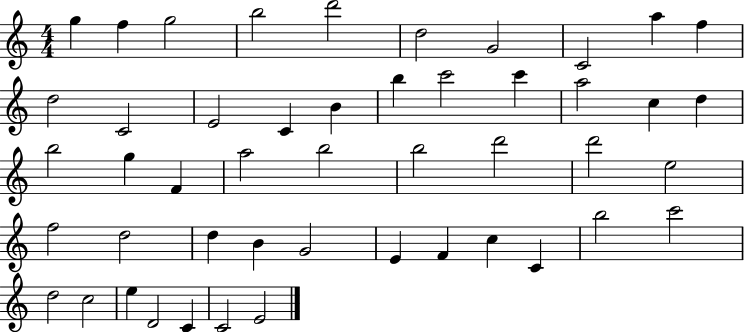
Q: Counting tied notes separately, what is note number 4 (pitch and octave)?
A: B5